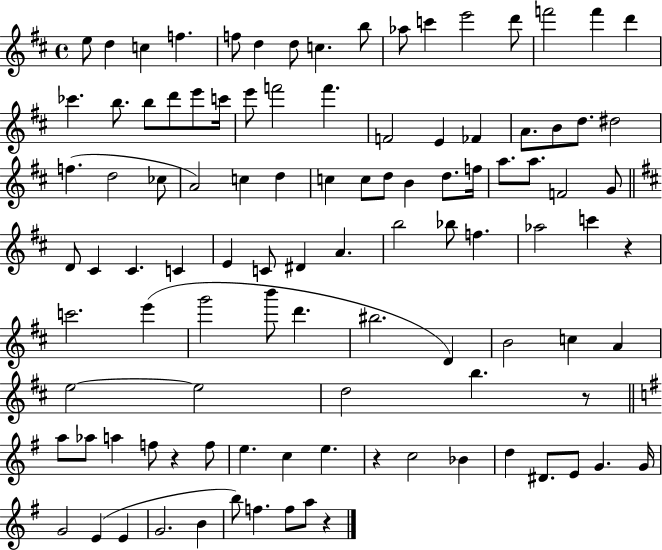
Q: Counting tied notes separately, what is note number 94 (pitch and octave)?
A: G4